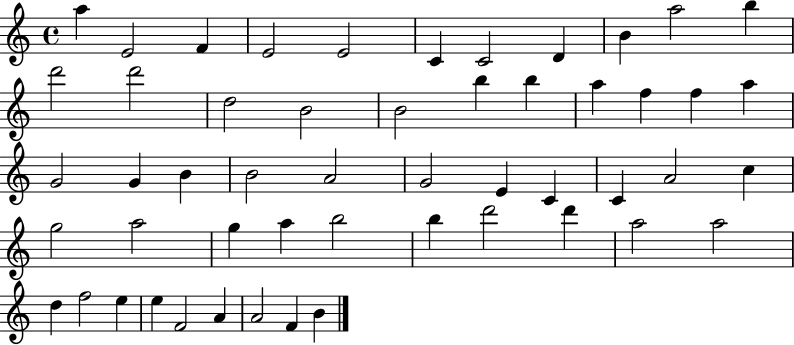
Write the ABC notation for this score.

X:1
T:
M:C
L:1/8
K:C
a2 E4 F2 | E4 E4 | C2 C4 D2 | B2 a4 b2 |
d'4 d'4 | d4 B4 | B4 b2 b2 | a2 f2 f2 a2 |
G4 G2 B2 | B4 A4 | G4 E2 C2 | C2 A4 c2 |
g4 a4 | g2 a2 b4 | b2 d'4 d'2 | a4 a4 |
d2 f4 e2 | e2 F4 A2 | A4 F2 B2 |]